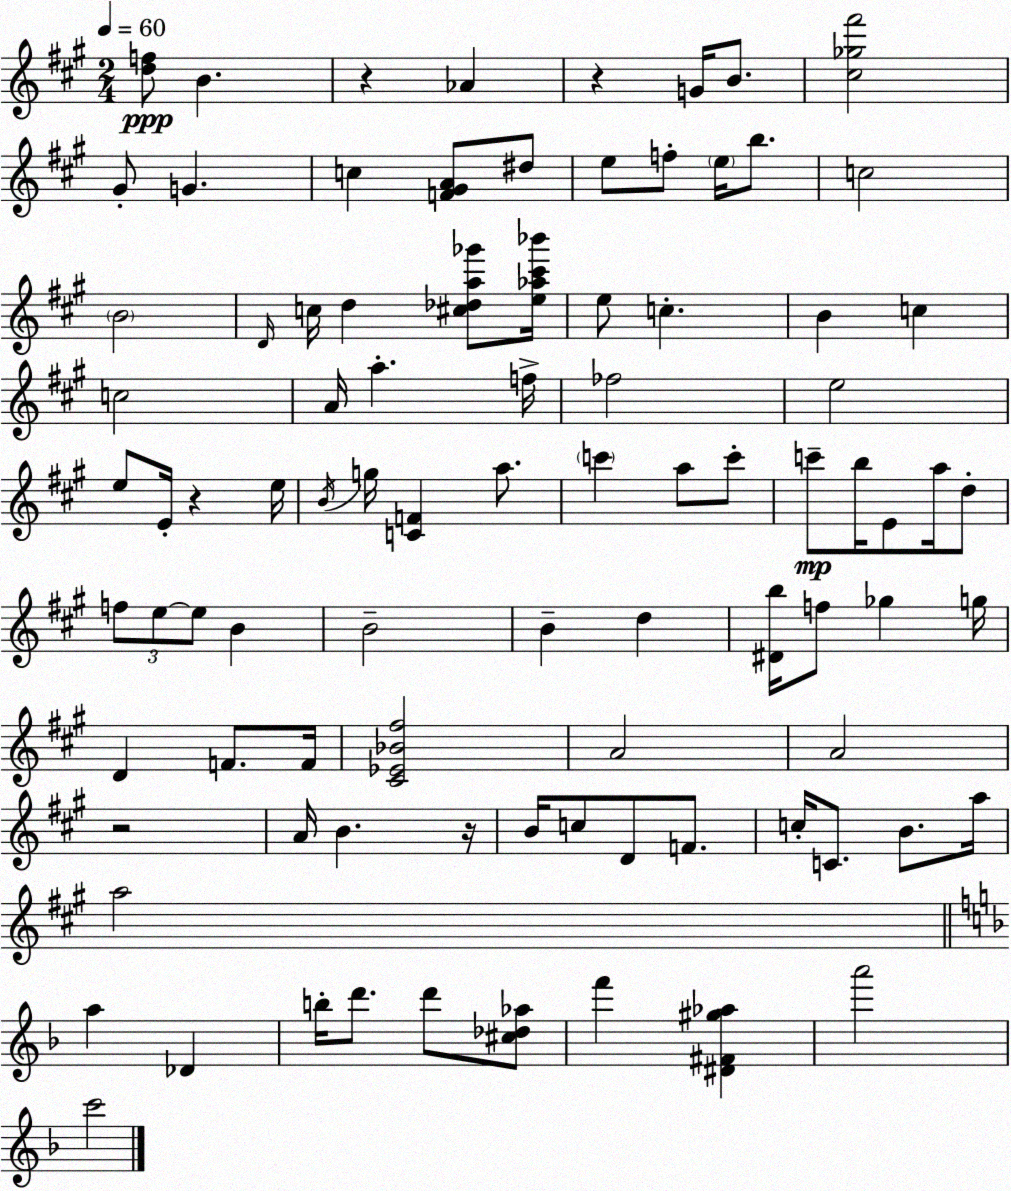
X:1
T:
M:2/4
L:1/8
Q:1/4=60
K:A
!ppp![d=f] B3 | z2 _A2 | z2 =G/2 B3/2 | [c_gf']4 |
.G =G3 | =c2 [=FGA] ^d | e .=f e/2 b3/2 | =c4 |
B4 | {D/2} =c/2 d2 [^c_da_g'] [e_a^c'_b']/2 | e .=c3 | B2 =c2 |
=c4 | A/2 .a3 !accent!=f/2 | _f4 | e4 |
e .E/2 z2 e/2 | {/B/2} =g/2 [=C=F]2 a3/2 | =c'2 a .=c' | !mp!!tenuto!=c' b/2 E a/2 .d |
(3=f e- e B2 | !tenuto!B4 | !tenuto!B2 d2 | [^Db]/2 =f _g2 =g/2 |
D2 =F3/2 =F/2 | [C_E_Bf]4 | A4 | A4 |
z4 | A/2 B3 z/2 | B/2 =c D =F3/2 | .=c/2 =C3/2 B3/2 a/2 |
a4 ||
K:F
a2 _D2 | .=b/2 d'3/2 d' [^c_d_a] | f'2 [^D^F^g_a]2 | a'4 |
c'4 |]